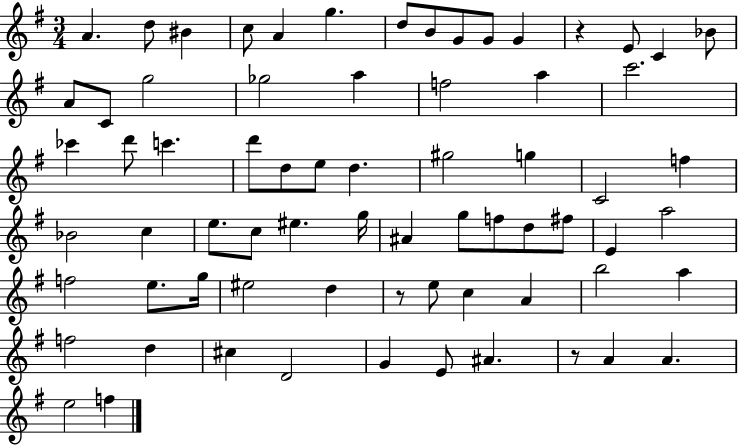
A4/q. D5/e B#4/q C5/e A4/q G5/q. D5/e B4/e G4/e G4/e G4/q R/q E4/e C4/q Bb4/e A4/e C4/e G5/h Gb5/h A5/q F5/h A5/q C6/h. Cb6/q D6/e C6/q. D6/e D5/e E5/e D5/q. G#5/h G5/q C4/h F5/q Bb4/h C5/q E5/e. C5/e E#5/q. G5/s A#4/q G5/e F5/e D5/e F#5/e E4/q A5/h F5/h E5/e. G5/s E#5/h D5/q R/e E5/e C5/q A4/q B5/h A5/q F5/h D5/q C#5/q D4/h G4/q E4/e A#4/q. R/e A4/q A4/q. E5/h F5/q